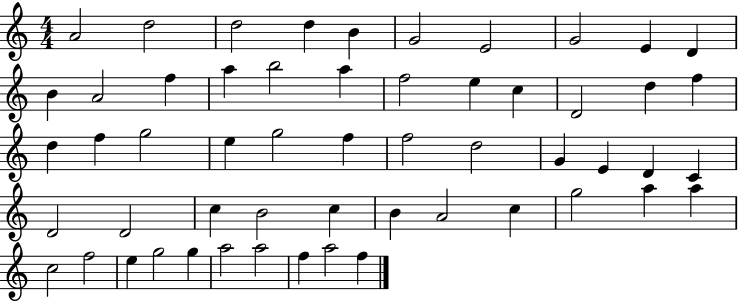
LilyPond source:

{
  \clef treble
  \numericTimeSignature
  \time 4/4
  \key c \major
  a'2 d''2 | d''2 d''4 b'4 | g'2 e'2 | g'2 e'4 d'4 | \break b'4 a'2 f''4 | a''4 b''2 a''4 | f''2 e''4 c''4 | d'2 d''4 f''4 | \break d''4 f''4 g''2 | e''4 g''2 f''4 | f''2 d''2 | g'4 e'4 d'4 c'4 | \break d'2 d'2 | c''4 b'2 c''4 | b'4 a'2 c''4 | g''2 a''4 a''4 | \break c''2 f''2 | e''4 g''2 g''4 | a''2 a''2 | f''4 a''2 f''4 | \break \bar "|."
}